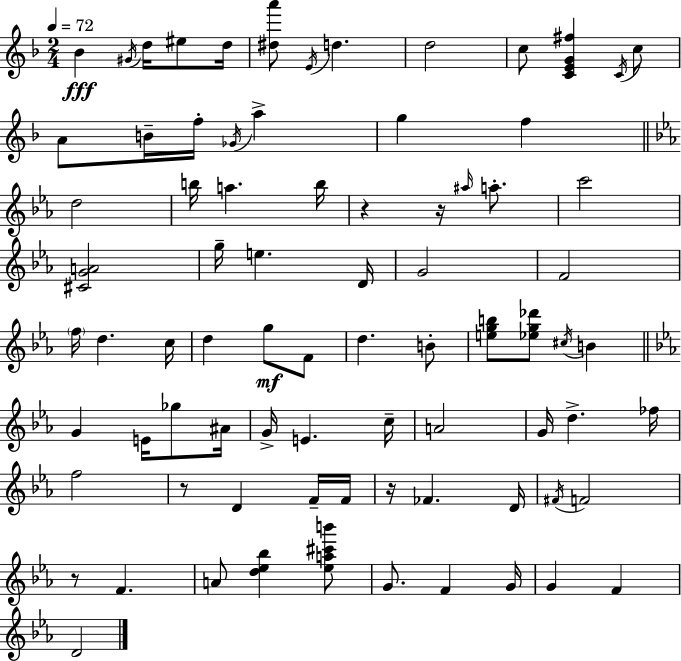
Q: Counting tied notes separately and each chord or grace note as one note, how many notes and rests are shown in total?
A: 79